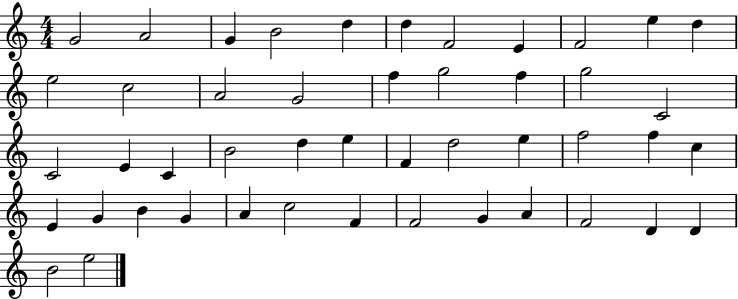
{
  \clef treble
  \numericTimeSignature
  \time 4/4
  \key c \major
  g'2 a'2 | g'4 b'2 d''4 | d''4 f'2 e'4 | f'2 e''4 d''4 | \break e''2 c''2 | a'2 g'2 | f''4 g''2 f''4 | g''2 c'2 | \break c'2 e'4 c'4 | b'2 d''4 e''4 | f'4 d''2 e''4 | f''2 f''4 c''4 | \break e'4 g'4 b'4 g'4 | a'4 c''2 f'4 | f'2 g'4 a'4 | f'2 d'4 d'4 | \break b'2 e''2 | \bar "|."
}